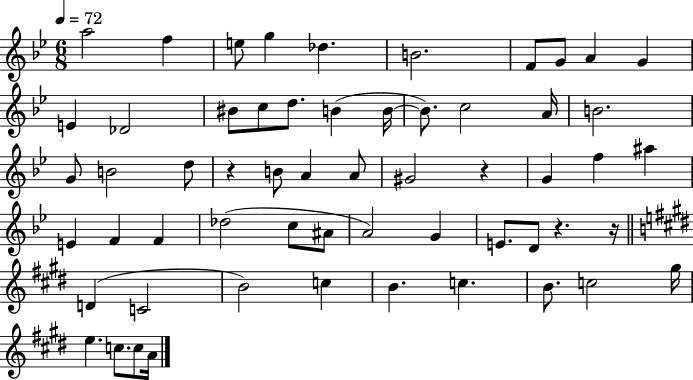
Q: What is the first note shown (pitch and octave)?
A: A5